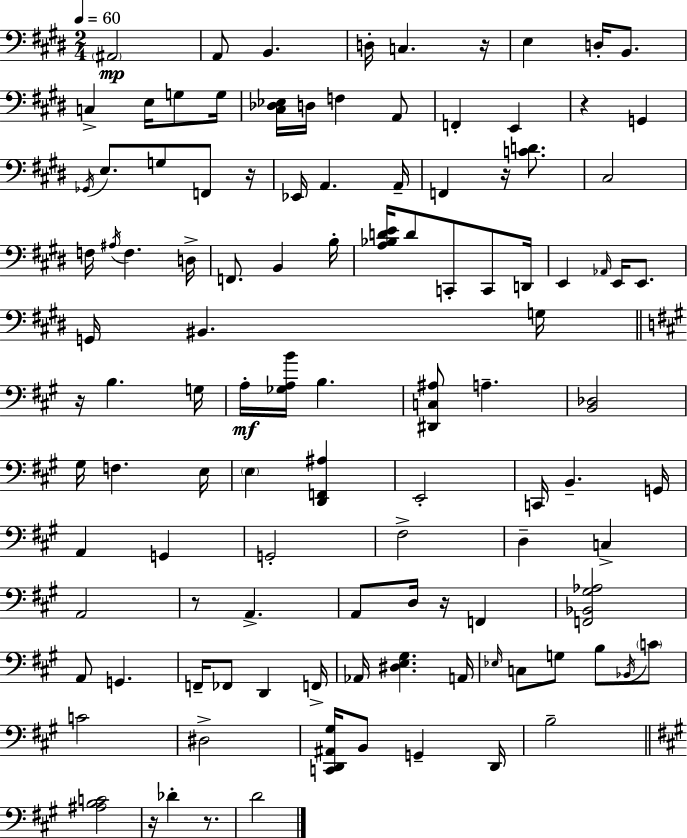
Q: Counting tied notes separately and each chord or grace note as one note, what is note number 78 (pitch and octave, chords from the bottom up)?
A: A2